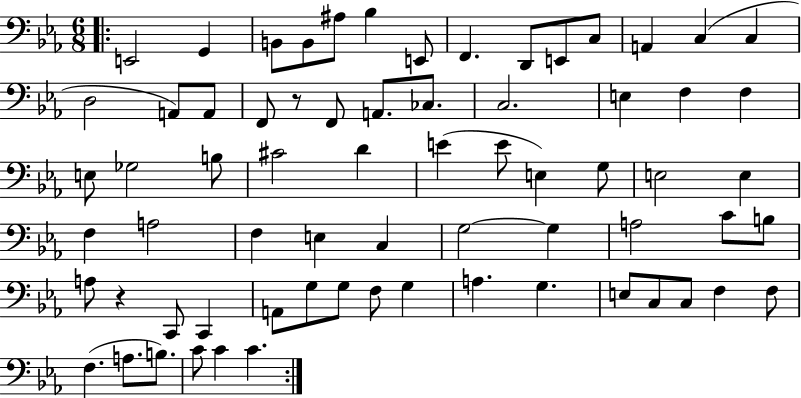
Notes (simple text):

E2/h G2/q B2/e B2/e A#3/e Bb3/q E2/e F2/q. D2/e E2/e C3/e A2/q C3/q C3/q D3/h A2/e A2/e F2/e R/e F2/e A2/e. Cb3/e. C3/h. E3/q F3/q F3/q E3/e Gb3/h B3/e C#4/h D4/q E4/q E4/e E3/q G3/e E3/h E3/q F3/q A3/h F3/q E3/q C3/q G3/h G3/q A3/h C4/e B3/e A3/e R/q C2/e C2/q A2/e G3/e G3/e F3/e G3/q A3/q. G3/q. E3/e C3/e C3/e F3/q F3/e F3/q. A3/e. B3/e. C4/e C4/q C4/q.